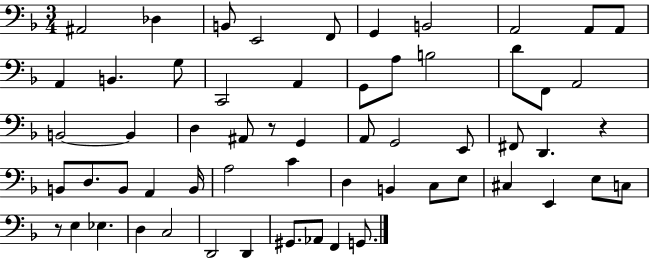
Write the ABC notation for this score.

X:1
T:
M:3/4
L:1/8
K:F clef=bass
^A,,4 _D,2 | =B,, E,,4 F,, | G,,2 =B,,4 | A,,4 A,, A,, |
A,,2 =B,,3 G, | C,,4 A,,2 | G,, A, =B,4 | D F,, A,,4 |
=B,,4- =B,,2 | D,2 ^A,, z G,,2 | A,, G,,4 E,, | ^F,, D,,3 z2 |
=B,, D,3/2 =B,, A,,2 =B,,/2 | A,4 C2 | D,2 =B,,2 C, E, | ^C,2 E,,2 E, =C, |
z E,2 _E,3 | D,2 C,4 | D,,4 D,,2 | ^G,,3/2 _A,, F,,2 =G,,3/2 |]